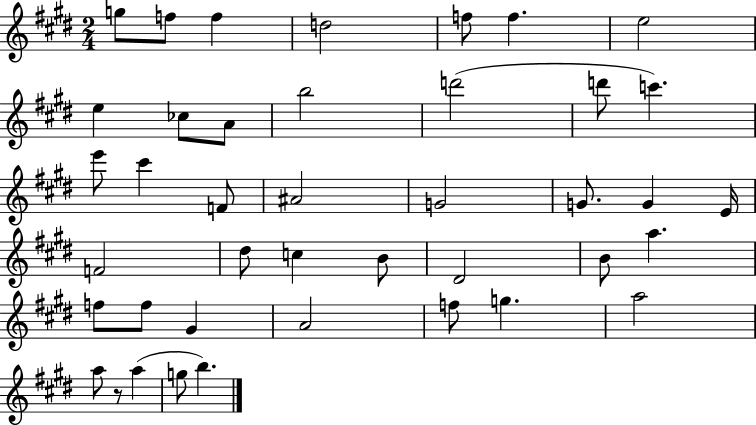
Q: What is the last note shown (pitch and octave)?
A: B5